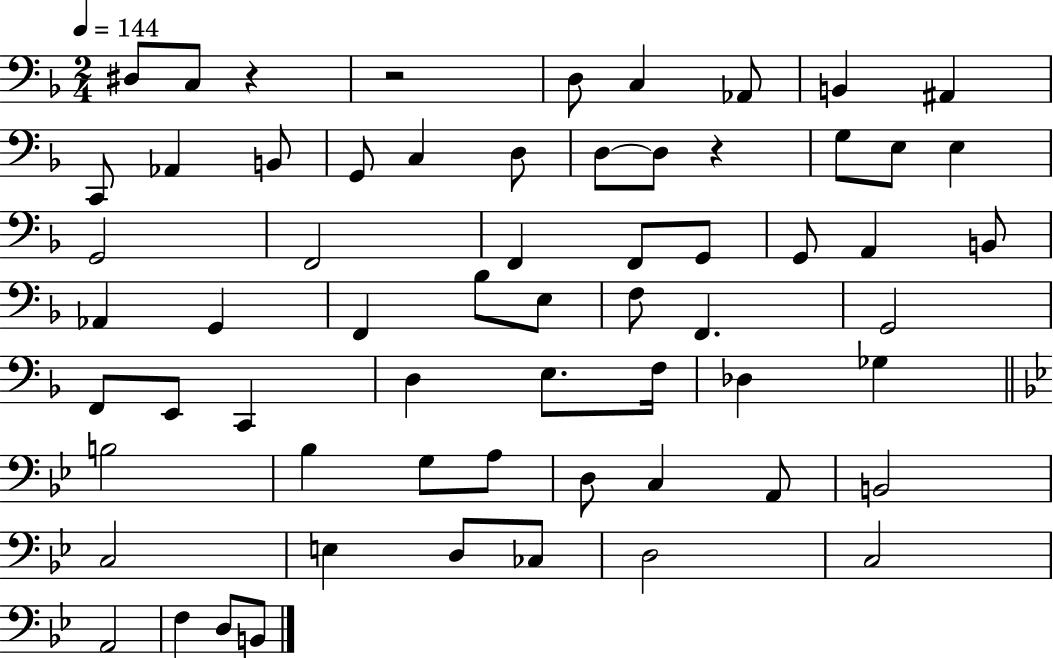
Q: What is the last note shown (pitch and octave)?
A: B2